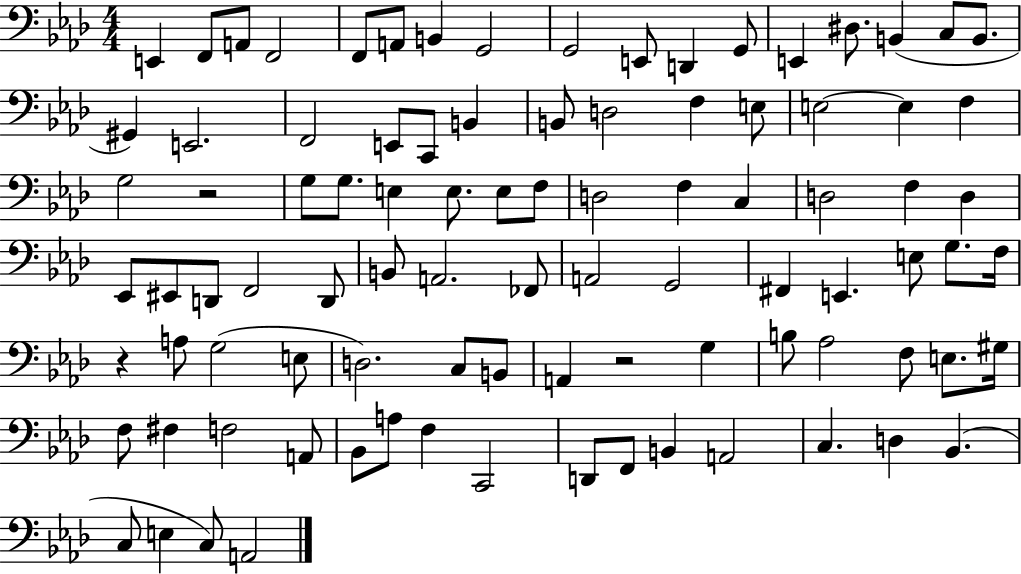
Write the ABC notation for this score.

X:1
T:
M:4/4
L:1/8
K:Ab clef=bass
=E,,2 F,, =A,, F,,4 | F,, =A,, =B,,2 G,,4 | G,,4 =E,, =D,,2 G,, | =E,,2 ^D,3/2 (=B,,2 C, =B,,3/2 |
^G,,2) =E,,6 | F,,4 =E,, C,, =B,,2 | =B,, =D,4 F,2 =E, | =E,4- =E,2 F,2 |
G,4 z4 | G, G,3/2 =E,2 =E,3/2 =E, F, | =D,4 F,2 C,2 | =D,4 F,2 =D,2 |
E,, ^E,, =D,, F,,4 =D,, | =B,, =A,,6 _F,, | =A,,4 G,,4 | ^F,,2 =E,,3 =E, G,3/2 =F,/2 |
z2 =A, (G,4 =E, | =D,6) C, =B,, | =A,,2 z4 G,2 | =B, A,4 F, =E,3/2 ^G,/2 |
F, ^F,2 =F,4 =A,, | B,, =A, F,2 C,,4 | =D,, F,, =B,,2 =A,,4 | C,3 =D,2 (B,,3 |
C, =E,2 C,) =A,,4 |]